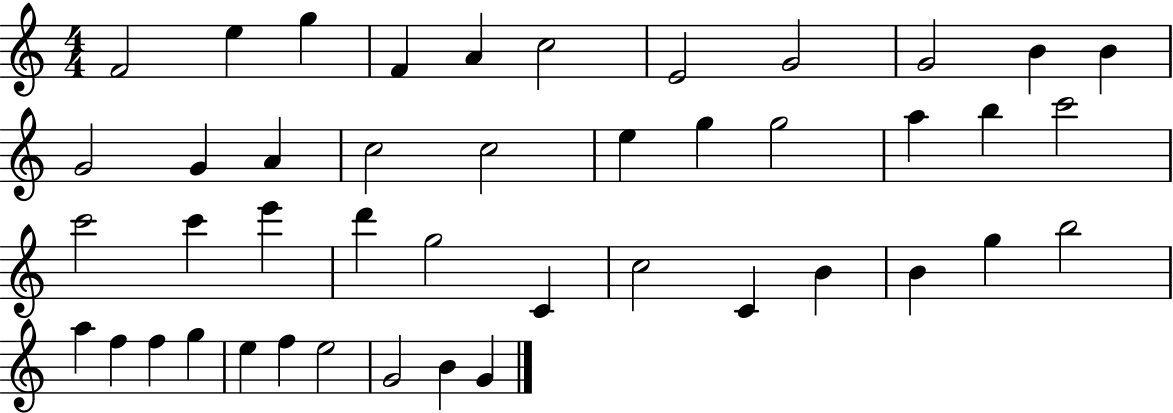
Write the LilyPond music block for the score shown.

{
  \clef treble
  \numericTimeSignature
  \time 4/4
  \key c \major
  f'2 e''4 g''4 | f'4 a'4 c''2 | e'2 g'2 | g'2 b'4 b'4 | \break g'2 g'4 a'4 | c''2 c''2 | e''4 g''4 g''2 | a''4 b''4 c'''2 | \break c'''2 c'''4 e'''4 | d'''4 g''2 c'4 | c''2 c'4 b'4 | b'4 g''4 b''2 | \break a''4 f''4 f''4 g''4 | e''4 f''4 e''2 | g'2 b'4 g'4 | \bar "|."
}